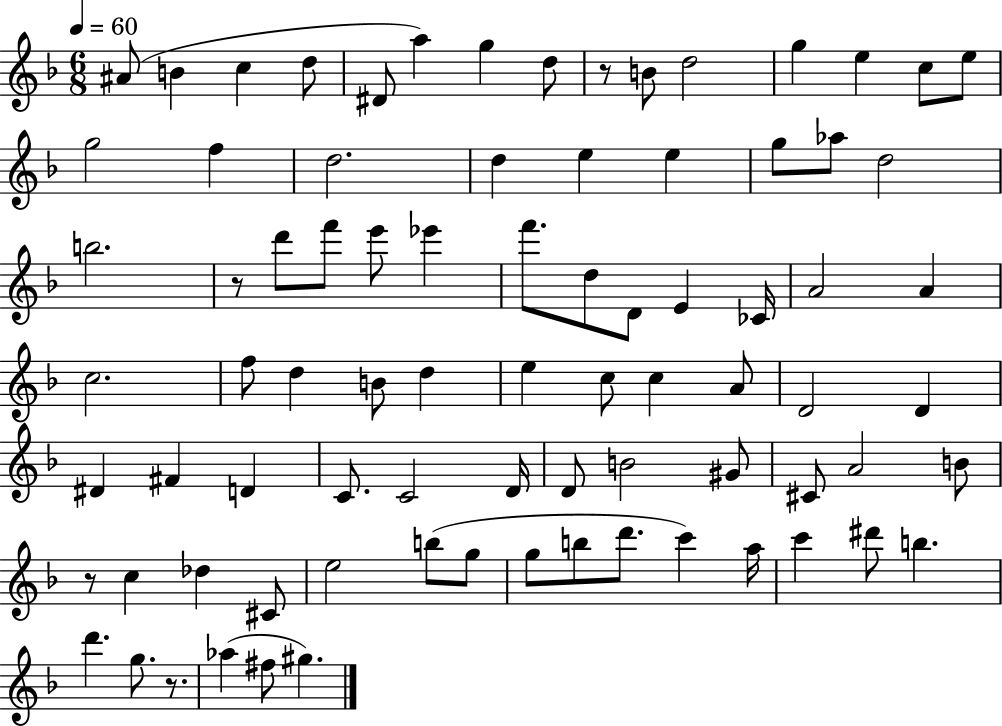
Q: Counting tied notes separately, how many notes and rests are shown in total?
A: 81